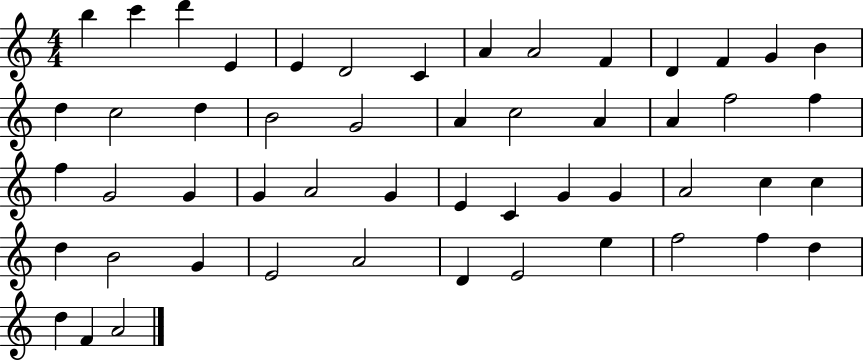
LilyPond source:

{
  \clef treble
  \numericTimeSignature
  \time 4/4
  \key c \major
  b''4 c'''4 d'''4 e'4 | e'4 d'2 c'4 | a'4 a'2 f'4 | d'4 f'4 g'4 b'4 | \break d''4 c''2 d''4 | b'2 g'2 | a'4 c''2 a'4 | a'4 f''2 f''4 | \break f''4 g'2 g'4 | g'4 a'2 g'4 | e'4 c'4 g'4 g'4 | a'2 c''4 c''4 | \break d''4 b'2 g'4 | e'2 a'2 | d'4 e'2 e''4 | f''2 f''4 d''4 | \break d''4 f'4 a'2 | \bar "|."
}